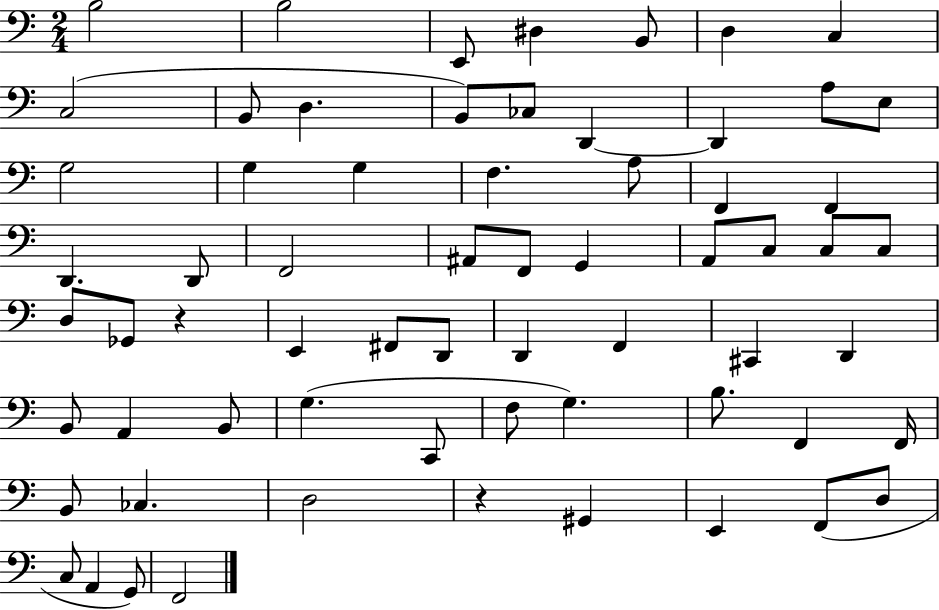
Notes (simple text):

B3/h B3/h E2/e D#3/q B2/e D3/q C3/q C3/h B2/e D3/q. B2/e Cb3/e D2/q D2/q A3/e E3/e G3/h G3/q G3/q F3/q. A3/e F2/q F2/q D2/q. D2/e F2/h A#2/e F2/e G2/q A2/e C3/e C3/e C3/e D3/e Gb2/e R/q E2/q F#2/e D2/e D2/q F2/q C#2/q D2/q B2/e A2/q B2/e G3/q. C2/e F3/e G3/q. B3/e. F2/q F2/s B2/e Cb3/q. D3/h R/q G#2/q E2/q F2/e D3/e C3/e A2/q G2/e F2/h